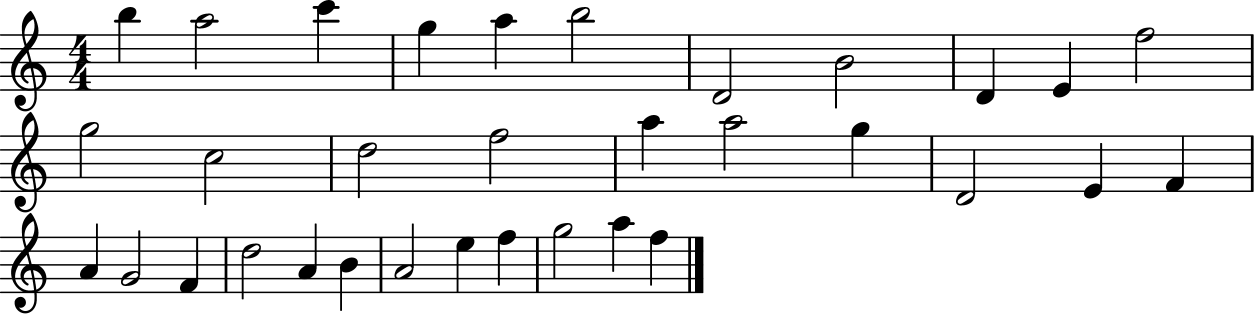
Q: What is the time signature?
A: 4/4